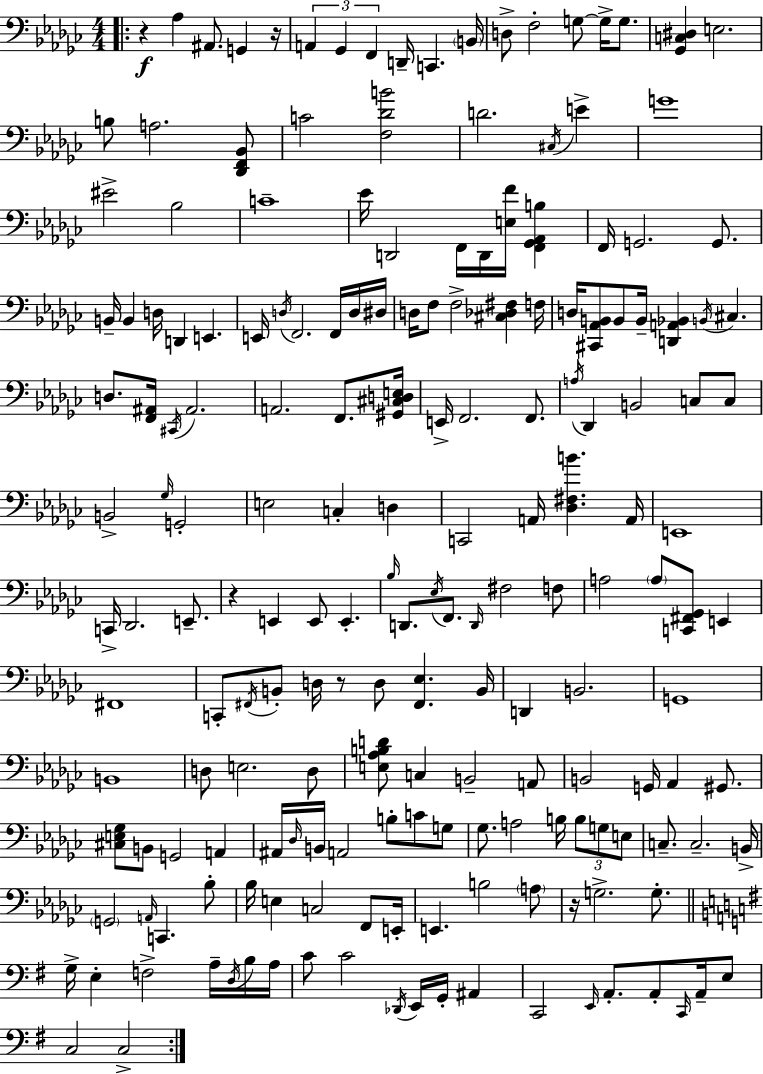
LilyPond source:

{
  \clef bass
  \numericTimeSignature
  \time 4/4
  \key ees \minor
  \repeat volta 2 { \bar ".|:" r4\f aes4 ais,8. g,4 r16 | \tuplet 3/2 { a,4 ges,4 f,4 } d,16-- c,4. \parenthesize b,16 | d8-> f2-. g8~ g16-> g8. | <ges, c dis>4 e2. | \break b8 a2. <des, f, bes,>8 | c'2 <f des' b'>2 | d'2. \acciaccatura { cis16 } e'4-> | g'1 | \break eis'2-> bes2 | c'1-- | ees'16 d,2 f,16 d,16 <e f'>16 <f, ges, aes, b>4 | f,16 g,2. g,8. | \break b,16-- b,4 d16 d,4 e,4. | e,16 \acciaccatura { d16 } f,2. f,16 d16 dis16 | d16 f8 f2-> <cis des fis>4 f16 | d16 <cis, aes, b,>8 b,8 b,16-- <d, a, bes,>4 \acciaccatura { b,16 } cis4. | \break d8. <f, ais,>16 \acciaccatura { cis,16 } ais,2. | a,2. f,8. <gis, cis d e>16 | e,16-> f,2. f,8. | \acciaccatura { a16 } des,4 b,2 c8 c8 | \break b,2-> \grace { ges16 } g,2-. | e2 c4-. d4 | c,2 a,16 <des fis b'>4. a,16 | e,1 | \break c,16-> des,2. e,8.-- | r4 e,4 e,8 e,4.-. | \grace { bes16 } d,8. \acciaccatura { ees16 } f,8. \grace { d,16 } fis2 f8 | a2 \parenthesize a8 <c, fis, ges,>8 e,4 | \break fis,1 | c,8-. \acciaccatura { fis,16 } b,8-. d16 r8 d8 <fis, ees>4. b,16 | d,4 b,2. | g,1 | \break b,1 | d8 e2. d8 | <e aes b d'>8 c4 b,2-- a,8 | b,2 g,16 aes,4 gis,8. | \break <cis e ges>8 b,8 g,2 a,4 | ais,16 \grace { des16 } b,16 a,2 b8-. c'8 g8 | ges8. a2 b16 \tuplet 3/2 { b8 g8 e8 } | c8.-- c2.-- b,16-> | \break \parenthesize g,2 \grace { a,16 } c,4. bes8-. | bes16 e4 c2 f,8 e,16-. | e,4. b2 \parenthesize a8 | r16 g2.-> g8.-. | \break \bar "||" \break \key g \major g16-> e4-. f2-> a16-- \acciaccatura { d16 } b16 a16 | c'8 c'2 \acciaccatura { des,16 } e,16 g,16-. ais,4 | c,2 \grace { e,16 } a,8.-. a,8-. \grace { c,16 } a,16-- e8 | c2 c2-> | \break }
}